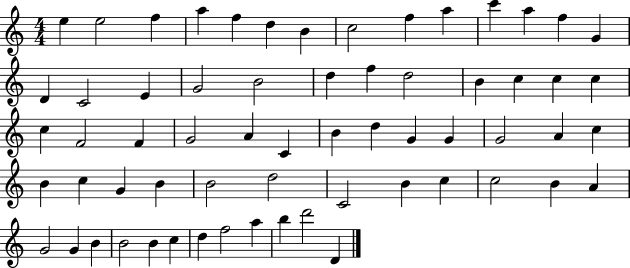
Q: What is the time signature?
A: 4/4